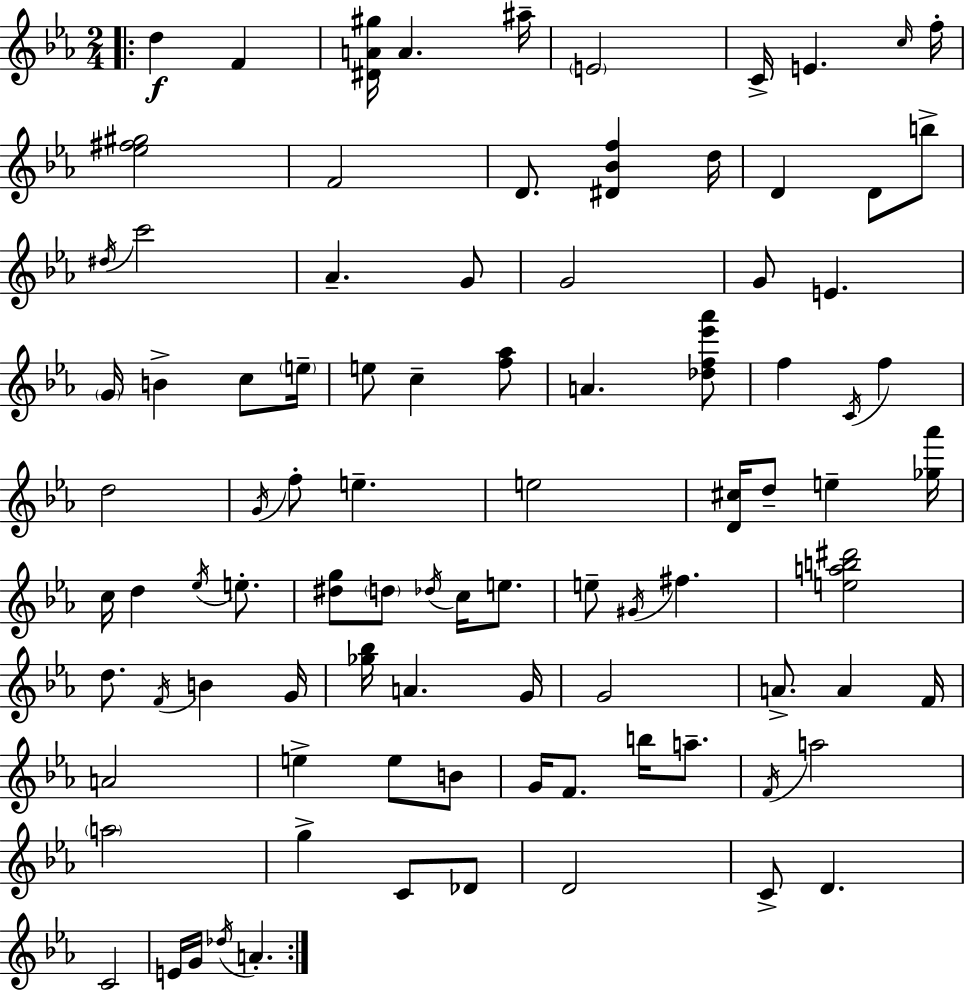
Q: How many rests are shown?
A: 0